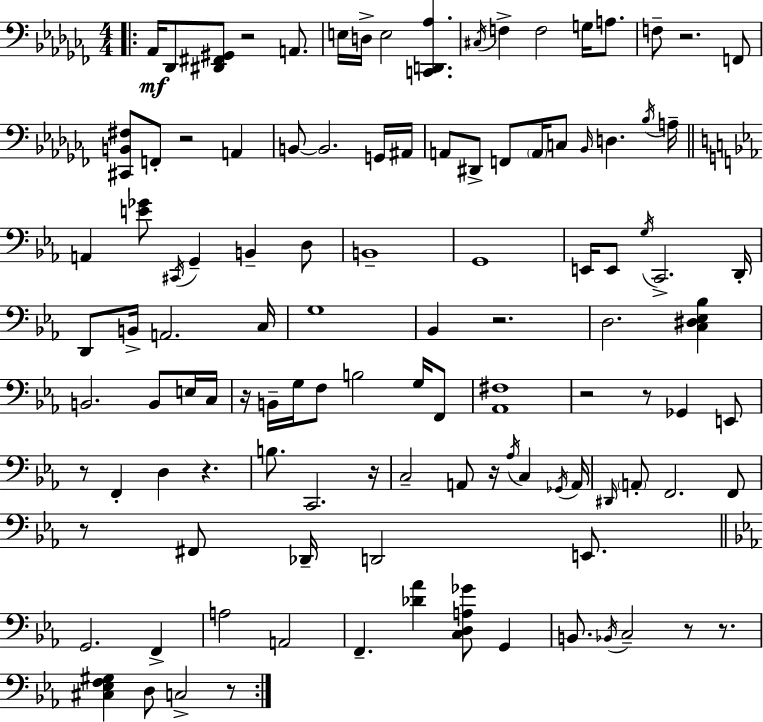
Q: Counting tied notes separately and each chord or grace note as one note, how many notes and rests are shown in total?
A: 112